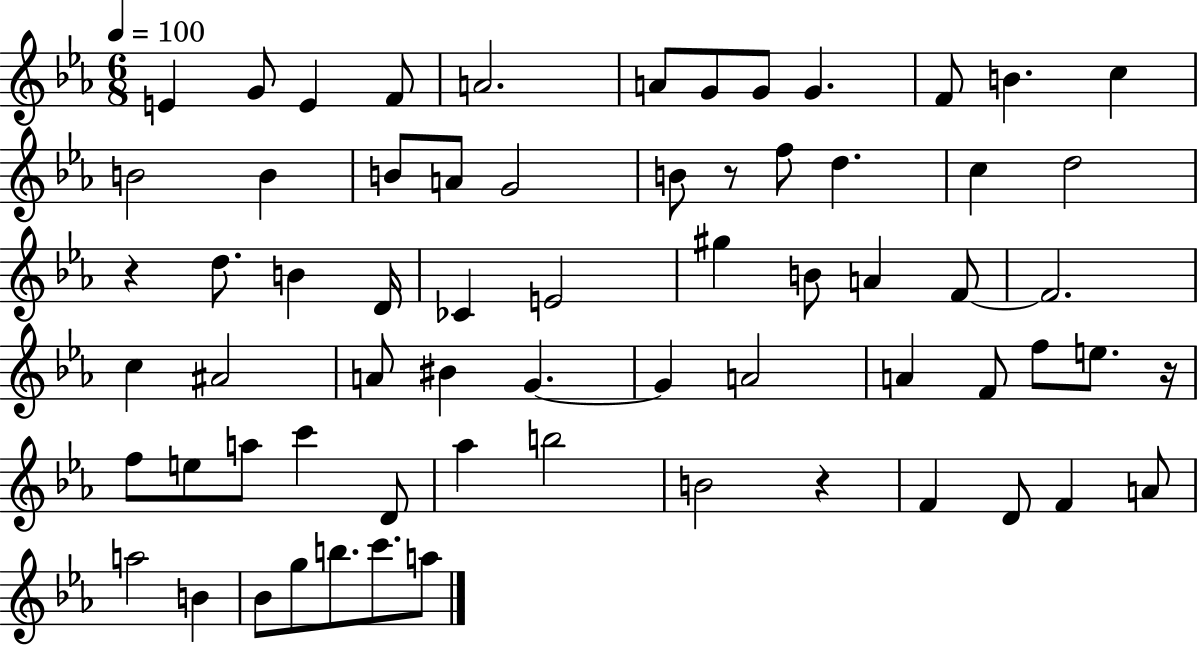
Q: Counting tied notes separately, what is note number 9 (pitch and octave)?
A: G4